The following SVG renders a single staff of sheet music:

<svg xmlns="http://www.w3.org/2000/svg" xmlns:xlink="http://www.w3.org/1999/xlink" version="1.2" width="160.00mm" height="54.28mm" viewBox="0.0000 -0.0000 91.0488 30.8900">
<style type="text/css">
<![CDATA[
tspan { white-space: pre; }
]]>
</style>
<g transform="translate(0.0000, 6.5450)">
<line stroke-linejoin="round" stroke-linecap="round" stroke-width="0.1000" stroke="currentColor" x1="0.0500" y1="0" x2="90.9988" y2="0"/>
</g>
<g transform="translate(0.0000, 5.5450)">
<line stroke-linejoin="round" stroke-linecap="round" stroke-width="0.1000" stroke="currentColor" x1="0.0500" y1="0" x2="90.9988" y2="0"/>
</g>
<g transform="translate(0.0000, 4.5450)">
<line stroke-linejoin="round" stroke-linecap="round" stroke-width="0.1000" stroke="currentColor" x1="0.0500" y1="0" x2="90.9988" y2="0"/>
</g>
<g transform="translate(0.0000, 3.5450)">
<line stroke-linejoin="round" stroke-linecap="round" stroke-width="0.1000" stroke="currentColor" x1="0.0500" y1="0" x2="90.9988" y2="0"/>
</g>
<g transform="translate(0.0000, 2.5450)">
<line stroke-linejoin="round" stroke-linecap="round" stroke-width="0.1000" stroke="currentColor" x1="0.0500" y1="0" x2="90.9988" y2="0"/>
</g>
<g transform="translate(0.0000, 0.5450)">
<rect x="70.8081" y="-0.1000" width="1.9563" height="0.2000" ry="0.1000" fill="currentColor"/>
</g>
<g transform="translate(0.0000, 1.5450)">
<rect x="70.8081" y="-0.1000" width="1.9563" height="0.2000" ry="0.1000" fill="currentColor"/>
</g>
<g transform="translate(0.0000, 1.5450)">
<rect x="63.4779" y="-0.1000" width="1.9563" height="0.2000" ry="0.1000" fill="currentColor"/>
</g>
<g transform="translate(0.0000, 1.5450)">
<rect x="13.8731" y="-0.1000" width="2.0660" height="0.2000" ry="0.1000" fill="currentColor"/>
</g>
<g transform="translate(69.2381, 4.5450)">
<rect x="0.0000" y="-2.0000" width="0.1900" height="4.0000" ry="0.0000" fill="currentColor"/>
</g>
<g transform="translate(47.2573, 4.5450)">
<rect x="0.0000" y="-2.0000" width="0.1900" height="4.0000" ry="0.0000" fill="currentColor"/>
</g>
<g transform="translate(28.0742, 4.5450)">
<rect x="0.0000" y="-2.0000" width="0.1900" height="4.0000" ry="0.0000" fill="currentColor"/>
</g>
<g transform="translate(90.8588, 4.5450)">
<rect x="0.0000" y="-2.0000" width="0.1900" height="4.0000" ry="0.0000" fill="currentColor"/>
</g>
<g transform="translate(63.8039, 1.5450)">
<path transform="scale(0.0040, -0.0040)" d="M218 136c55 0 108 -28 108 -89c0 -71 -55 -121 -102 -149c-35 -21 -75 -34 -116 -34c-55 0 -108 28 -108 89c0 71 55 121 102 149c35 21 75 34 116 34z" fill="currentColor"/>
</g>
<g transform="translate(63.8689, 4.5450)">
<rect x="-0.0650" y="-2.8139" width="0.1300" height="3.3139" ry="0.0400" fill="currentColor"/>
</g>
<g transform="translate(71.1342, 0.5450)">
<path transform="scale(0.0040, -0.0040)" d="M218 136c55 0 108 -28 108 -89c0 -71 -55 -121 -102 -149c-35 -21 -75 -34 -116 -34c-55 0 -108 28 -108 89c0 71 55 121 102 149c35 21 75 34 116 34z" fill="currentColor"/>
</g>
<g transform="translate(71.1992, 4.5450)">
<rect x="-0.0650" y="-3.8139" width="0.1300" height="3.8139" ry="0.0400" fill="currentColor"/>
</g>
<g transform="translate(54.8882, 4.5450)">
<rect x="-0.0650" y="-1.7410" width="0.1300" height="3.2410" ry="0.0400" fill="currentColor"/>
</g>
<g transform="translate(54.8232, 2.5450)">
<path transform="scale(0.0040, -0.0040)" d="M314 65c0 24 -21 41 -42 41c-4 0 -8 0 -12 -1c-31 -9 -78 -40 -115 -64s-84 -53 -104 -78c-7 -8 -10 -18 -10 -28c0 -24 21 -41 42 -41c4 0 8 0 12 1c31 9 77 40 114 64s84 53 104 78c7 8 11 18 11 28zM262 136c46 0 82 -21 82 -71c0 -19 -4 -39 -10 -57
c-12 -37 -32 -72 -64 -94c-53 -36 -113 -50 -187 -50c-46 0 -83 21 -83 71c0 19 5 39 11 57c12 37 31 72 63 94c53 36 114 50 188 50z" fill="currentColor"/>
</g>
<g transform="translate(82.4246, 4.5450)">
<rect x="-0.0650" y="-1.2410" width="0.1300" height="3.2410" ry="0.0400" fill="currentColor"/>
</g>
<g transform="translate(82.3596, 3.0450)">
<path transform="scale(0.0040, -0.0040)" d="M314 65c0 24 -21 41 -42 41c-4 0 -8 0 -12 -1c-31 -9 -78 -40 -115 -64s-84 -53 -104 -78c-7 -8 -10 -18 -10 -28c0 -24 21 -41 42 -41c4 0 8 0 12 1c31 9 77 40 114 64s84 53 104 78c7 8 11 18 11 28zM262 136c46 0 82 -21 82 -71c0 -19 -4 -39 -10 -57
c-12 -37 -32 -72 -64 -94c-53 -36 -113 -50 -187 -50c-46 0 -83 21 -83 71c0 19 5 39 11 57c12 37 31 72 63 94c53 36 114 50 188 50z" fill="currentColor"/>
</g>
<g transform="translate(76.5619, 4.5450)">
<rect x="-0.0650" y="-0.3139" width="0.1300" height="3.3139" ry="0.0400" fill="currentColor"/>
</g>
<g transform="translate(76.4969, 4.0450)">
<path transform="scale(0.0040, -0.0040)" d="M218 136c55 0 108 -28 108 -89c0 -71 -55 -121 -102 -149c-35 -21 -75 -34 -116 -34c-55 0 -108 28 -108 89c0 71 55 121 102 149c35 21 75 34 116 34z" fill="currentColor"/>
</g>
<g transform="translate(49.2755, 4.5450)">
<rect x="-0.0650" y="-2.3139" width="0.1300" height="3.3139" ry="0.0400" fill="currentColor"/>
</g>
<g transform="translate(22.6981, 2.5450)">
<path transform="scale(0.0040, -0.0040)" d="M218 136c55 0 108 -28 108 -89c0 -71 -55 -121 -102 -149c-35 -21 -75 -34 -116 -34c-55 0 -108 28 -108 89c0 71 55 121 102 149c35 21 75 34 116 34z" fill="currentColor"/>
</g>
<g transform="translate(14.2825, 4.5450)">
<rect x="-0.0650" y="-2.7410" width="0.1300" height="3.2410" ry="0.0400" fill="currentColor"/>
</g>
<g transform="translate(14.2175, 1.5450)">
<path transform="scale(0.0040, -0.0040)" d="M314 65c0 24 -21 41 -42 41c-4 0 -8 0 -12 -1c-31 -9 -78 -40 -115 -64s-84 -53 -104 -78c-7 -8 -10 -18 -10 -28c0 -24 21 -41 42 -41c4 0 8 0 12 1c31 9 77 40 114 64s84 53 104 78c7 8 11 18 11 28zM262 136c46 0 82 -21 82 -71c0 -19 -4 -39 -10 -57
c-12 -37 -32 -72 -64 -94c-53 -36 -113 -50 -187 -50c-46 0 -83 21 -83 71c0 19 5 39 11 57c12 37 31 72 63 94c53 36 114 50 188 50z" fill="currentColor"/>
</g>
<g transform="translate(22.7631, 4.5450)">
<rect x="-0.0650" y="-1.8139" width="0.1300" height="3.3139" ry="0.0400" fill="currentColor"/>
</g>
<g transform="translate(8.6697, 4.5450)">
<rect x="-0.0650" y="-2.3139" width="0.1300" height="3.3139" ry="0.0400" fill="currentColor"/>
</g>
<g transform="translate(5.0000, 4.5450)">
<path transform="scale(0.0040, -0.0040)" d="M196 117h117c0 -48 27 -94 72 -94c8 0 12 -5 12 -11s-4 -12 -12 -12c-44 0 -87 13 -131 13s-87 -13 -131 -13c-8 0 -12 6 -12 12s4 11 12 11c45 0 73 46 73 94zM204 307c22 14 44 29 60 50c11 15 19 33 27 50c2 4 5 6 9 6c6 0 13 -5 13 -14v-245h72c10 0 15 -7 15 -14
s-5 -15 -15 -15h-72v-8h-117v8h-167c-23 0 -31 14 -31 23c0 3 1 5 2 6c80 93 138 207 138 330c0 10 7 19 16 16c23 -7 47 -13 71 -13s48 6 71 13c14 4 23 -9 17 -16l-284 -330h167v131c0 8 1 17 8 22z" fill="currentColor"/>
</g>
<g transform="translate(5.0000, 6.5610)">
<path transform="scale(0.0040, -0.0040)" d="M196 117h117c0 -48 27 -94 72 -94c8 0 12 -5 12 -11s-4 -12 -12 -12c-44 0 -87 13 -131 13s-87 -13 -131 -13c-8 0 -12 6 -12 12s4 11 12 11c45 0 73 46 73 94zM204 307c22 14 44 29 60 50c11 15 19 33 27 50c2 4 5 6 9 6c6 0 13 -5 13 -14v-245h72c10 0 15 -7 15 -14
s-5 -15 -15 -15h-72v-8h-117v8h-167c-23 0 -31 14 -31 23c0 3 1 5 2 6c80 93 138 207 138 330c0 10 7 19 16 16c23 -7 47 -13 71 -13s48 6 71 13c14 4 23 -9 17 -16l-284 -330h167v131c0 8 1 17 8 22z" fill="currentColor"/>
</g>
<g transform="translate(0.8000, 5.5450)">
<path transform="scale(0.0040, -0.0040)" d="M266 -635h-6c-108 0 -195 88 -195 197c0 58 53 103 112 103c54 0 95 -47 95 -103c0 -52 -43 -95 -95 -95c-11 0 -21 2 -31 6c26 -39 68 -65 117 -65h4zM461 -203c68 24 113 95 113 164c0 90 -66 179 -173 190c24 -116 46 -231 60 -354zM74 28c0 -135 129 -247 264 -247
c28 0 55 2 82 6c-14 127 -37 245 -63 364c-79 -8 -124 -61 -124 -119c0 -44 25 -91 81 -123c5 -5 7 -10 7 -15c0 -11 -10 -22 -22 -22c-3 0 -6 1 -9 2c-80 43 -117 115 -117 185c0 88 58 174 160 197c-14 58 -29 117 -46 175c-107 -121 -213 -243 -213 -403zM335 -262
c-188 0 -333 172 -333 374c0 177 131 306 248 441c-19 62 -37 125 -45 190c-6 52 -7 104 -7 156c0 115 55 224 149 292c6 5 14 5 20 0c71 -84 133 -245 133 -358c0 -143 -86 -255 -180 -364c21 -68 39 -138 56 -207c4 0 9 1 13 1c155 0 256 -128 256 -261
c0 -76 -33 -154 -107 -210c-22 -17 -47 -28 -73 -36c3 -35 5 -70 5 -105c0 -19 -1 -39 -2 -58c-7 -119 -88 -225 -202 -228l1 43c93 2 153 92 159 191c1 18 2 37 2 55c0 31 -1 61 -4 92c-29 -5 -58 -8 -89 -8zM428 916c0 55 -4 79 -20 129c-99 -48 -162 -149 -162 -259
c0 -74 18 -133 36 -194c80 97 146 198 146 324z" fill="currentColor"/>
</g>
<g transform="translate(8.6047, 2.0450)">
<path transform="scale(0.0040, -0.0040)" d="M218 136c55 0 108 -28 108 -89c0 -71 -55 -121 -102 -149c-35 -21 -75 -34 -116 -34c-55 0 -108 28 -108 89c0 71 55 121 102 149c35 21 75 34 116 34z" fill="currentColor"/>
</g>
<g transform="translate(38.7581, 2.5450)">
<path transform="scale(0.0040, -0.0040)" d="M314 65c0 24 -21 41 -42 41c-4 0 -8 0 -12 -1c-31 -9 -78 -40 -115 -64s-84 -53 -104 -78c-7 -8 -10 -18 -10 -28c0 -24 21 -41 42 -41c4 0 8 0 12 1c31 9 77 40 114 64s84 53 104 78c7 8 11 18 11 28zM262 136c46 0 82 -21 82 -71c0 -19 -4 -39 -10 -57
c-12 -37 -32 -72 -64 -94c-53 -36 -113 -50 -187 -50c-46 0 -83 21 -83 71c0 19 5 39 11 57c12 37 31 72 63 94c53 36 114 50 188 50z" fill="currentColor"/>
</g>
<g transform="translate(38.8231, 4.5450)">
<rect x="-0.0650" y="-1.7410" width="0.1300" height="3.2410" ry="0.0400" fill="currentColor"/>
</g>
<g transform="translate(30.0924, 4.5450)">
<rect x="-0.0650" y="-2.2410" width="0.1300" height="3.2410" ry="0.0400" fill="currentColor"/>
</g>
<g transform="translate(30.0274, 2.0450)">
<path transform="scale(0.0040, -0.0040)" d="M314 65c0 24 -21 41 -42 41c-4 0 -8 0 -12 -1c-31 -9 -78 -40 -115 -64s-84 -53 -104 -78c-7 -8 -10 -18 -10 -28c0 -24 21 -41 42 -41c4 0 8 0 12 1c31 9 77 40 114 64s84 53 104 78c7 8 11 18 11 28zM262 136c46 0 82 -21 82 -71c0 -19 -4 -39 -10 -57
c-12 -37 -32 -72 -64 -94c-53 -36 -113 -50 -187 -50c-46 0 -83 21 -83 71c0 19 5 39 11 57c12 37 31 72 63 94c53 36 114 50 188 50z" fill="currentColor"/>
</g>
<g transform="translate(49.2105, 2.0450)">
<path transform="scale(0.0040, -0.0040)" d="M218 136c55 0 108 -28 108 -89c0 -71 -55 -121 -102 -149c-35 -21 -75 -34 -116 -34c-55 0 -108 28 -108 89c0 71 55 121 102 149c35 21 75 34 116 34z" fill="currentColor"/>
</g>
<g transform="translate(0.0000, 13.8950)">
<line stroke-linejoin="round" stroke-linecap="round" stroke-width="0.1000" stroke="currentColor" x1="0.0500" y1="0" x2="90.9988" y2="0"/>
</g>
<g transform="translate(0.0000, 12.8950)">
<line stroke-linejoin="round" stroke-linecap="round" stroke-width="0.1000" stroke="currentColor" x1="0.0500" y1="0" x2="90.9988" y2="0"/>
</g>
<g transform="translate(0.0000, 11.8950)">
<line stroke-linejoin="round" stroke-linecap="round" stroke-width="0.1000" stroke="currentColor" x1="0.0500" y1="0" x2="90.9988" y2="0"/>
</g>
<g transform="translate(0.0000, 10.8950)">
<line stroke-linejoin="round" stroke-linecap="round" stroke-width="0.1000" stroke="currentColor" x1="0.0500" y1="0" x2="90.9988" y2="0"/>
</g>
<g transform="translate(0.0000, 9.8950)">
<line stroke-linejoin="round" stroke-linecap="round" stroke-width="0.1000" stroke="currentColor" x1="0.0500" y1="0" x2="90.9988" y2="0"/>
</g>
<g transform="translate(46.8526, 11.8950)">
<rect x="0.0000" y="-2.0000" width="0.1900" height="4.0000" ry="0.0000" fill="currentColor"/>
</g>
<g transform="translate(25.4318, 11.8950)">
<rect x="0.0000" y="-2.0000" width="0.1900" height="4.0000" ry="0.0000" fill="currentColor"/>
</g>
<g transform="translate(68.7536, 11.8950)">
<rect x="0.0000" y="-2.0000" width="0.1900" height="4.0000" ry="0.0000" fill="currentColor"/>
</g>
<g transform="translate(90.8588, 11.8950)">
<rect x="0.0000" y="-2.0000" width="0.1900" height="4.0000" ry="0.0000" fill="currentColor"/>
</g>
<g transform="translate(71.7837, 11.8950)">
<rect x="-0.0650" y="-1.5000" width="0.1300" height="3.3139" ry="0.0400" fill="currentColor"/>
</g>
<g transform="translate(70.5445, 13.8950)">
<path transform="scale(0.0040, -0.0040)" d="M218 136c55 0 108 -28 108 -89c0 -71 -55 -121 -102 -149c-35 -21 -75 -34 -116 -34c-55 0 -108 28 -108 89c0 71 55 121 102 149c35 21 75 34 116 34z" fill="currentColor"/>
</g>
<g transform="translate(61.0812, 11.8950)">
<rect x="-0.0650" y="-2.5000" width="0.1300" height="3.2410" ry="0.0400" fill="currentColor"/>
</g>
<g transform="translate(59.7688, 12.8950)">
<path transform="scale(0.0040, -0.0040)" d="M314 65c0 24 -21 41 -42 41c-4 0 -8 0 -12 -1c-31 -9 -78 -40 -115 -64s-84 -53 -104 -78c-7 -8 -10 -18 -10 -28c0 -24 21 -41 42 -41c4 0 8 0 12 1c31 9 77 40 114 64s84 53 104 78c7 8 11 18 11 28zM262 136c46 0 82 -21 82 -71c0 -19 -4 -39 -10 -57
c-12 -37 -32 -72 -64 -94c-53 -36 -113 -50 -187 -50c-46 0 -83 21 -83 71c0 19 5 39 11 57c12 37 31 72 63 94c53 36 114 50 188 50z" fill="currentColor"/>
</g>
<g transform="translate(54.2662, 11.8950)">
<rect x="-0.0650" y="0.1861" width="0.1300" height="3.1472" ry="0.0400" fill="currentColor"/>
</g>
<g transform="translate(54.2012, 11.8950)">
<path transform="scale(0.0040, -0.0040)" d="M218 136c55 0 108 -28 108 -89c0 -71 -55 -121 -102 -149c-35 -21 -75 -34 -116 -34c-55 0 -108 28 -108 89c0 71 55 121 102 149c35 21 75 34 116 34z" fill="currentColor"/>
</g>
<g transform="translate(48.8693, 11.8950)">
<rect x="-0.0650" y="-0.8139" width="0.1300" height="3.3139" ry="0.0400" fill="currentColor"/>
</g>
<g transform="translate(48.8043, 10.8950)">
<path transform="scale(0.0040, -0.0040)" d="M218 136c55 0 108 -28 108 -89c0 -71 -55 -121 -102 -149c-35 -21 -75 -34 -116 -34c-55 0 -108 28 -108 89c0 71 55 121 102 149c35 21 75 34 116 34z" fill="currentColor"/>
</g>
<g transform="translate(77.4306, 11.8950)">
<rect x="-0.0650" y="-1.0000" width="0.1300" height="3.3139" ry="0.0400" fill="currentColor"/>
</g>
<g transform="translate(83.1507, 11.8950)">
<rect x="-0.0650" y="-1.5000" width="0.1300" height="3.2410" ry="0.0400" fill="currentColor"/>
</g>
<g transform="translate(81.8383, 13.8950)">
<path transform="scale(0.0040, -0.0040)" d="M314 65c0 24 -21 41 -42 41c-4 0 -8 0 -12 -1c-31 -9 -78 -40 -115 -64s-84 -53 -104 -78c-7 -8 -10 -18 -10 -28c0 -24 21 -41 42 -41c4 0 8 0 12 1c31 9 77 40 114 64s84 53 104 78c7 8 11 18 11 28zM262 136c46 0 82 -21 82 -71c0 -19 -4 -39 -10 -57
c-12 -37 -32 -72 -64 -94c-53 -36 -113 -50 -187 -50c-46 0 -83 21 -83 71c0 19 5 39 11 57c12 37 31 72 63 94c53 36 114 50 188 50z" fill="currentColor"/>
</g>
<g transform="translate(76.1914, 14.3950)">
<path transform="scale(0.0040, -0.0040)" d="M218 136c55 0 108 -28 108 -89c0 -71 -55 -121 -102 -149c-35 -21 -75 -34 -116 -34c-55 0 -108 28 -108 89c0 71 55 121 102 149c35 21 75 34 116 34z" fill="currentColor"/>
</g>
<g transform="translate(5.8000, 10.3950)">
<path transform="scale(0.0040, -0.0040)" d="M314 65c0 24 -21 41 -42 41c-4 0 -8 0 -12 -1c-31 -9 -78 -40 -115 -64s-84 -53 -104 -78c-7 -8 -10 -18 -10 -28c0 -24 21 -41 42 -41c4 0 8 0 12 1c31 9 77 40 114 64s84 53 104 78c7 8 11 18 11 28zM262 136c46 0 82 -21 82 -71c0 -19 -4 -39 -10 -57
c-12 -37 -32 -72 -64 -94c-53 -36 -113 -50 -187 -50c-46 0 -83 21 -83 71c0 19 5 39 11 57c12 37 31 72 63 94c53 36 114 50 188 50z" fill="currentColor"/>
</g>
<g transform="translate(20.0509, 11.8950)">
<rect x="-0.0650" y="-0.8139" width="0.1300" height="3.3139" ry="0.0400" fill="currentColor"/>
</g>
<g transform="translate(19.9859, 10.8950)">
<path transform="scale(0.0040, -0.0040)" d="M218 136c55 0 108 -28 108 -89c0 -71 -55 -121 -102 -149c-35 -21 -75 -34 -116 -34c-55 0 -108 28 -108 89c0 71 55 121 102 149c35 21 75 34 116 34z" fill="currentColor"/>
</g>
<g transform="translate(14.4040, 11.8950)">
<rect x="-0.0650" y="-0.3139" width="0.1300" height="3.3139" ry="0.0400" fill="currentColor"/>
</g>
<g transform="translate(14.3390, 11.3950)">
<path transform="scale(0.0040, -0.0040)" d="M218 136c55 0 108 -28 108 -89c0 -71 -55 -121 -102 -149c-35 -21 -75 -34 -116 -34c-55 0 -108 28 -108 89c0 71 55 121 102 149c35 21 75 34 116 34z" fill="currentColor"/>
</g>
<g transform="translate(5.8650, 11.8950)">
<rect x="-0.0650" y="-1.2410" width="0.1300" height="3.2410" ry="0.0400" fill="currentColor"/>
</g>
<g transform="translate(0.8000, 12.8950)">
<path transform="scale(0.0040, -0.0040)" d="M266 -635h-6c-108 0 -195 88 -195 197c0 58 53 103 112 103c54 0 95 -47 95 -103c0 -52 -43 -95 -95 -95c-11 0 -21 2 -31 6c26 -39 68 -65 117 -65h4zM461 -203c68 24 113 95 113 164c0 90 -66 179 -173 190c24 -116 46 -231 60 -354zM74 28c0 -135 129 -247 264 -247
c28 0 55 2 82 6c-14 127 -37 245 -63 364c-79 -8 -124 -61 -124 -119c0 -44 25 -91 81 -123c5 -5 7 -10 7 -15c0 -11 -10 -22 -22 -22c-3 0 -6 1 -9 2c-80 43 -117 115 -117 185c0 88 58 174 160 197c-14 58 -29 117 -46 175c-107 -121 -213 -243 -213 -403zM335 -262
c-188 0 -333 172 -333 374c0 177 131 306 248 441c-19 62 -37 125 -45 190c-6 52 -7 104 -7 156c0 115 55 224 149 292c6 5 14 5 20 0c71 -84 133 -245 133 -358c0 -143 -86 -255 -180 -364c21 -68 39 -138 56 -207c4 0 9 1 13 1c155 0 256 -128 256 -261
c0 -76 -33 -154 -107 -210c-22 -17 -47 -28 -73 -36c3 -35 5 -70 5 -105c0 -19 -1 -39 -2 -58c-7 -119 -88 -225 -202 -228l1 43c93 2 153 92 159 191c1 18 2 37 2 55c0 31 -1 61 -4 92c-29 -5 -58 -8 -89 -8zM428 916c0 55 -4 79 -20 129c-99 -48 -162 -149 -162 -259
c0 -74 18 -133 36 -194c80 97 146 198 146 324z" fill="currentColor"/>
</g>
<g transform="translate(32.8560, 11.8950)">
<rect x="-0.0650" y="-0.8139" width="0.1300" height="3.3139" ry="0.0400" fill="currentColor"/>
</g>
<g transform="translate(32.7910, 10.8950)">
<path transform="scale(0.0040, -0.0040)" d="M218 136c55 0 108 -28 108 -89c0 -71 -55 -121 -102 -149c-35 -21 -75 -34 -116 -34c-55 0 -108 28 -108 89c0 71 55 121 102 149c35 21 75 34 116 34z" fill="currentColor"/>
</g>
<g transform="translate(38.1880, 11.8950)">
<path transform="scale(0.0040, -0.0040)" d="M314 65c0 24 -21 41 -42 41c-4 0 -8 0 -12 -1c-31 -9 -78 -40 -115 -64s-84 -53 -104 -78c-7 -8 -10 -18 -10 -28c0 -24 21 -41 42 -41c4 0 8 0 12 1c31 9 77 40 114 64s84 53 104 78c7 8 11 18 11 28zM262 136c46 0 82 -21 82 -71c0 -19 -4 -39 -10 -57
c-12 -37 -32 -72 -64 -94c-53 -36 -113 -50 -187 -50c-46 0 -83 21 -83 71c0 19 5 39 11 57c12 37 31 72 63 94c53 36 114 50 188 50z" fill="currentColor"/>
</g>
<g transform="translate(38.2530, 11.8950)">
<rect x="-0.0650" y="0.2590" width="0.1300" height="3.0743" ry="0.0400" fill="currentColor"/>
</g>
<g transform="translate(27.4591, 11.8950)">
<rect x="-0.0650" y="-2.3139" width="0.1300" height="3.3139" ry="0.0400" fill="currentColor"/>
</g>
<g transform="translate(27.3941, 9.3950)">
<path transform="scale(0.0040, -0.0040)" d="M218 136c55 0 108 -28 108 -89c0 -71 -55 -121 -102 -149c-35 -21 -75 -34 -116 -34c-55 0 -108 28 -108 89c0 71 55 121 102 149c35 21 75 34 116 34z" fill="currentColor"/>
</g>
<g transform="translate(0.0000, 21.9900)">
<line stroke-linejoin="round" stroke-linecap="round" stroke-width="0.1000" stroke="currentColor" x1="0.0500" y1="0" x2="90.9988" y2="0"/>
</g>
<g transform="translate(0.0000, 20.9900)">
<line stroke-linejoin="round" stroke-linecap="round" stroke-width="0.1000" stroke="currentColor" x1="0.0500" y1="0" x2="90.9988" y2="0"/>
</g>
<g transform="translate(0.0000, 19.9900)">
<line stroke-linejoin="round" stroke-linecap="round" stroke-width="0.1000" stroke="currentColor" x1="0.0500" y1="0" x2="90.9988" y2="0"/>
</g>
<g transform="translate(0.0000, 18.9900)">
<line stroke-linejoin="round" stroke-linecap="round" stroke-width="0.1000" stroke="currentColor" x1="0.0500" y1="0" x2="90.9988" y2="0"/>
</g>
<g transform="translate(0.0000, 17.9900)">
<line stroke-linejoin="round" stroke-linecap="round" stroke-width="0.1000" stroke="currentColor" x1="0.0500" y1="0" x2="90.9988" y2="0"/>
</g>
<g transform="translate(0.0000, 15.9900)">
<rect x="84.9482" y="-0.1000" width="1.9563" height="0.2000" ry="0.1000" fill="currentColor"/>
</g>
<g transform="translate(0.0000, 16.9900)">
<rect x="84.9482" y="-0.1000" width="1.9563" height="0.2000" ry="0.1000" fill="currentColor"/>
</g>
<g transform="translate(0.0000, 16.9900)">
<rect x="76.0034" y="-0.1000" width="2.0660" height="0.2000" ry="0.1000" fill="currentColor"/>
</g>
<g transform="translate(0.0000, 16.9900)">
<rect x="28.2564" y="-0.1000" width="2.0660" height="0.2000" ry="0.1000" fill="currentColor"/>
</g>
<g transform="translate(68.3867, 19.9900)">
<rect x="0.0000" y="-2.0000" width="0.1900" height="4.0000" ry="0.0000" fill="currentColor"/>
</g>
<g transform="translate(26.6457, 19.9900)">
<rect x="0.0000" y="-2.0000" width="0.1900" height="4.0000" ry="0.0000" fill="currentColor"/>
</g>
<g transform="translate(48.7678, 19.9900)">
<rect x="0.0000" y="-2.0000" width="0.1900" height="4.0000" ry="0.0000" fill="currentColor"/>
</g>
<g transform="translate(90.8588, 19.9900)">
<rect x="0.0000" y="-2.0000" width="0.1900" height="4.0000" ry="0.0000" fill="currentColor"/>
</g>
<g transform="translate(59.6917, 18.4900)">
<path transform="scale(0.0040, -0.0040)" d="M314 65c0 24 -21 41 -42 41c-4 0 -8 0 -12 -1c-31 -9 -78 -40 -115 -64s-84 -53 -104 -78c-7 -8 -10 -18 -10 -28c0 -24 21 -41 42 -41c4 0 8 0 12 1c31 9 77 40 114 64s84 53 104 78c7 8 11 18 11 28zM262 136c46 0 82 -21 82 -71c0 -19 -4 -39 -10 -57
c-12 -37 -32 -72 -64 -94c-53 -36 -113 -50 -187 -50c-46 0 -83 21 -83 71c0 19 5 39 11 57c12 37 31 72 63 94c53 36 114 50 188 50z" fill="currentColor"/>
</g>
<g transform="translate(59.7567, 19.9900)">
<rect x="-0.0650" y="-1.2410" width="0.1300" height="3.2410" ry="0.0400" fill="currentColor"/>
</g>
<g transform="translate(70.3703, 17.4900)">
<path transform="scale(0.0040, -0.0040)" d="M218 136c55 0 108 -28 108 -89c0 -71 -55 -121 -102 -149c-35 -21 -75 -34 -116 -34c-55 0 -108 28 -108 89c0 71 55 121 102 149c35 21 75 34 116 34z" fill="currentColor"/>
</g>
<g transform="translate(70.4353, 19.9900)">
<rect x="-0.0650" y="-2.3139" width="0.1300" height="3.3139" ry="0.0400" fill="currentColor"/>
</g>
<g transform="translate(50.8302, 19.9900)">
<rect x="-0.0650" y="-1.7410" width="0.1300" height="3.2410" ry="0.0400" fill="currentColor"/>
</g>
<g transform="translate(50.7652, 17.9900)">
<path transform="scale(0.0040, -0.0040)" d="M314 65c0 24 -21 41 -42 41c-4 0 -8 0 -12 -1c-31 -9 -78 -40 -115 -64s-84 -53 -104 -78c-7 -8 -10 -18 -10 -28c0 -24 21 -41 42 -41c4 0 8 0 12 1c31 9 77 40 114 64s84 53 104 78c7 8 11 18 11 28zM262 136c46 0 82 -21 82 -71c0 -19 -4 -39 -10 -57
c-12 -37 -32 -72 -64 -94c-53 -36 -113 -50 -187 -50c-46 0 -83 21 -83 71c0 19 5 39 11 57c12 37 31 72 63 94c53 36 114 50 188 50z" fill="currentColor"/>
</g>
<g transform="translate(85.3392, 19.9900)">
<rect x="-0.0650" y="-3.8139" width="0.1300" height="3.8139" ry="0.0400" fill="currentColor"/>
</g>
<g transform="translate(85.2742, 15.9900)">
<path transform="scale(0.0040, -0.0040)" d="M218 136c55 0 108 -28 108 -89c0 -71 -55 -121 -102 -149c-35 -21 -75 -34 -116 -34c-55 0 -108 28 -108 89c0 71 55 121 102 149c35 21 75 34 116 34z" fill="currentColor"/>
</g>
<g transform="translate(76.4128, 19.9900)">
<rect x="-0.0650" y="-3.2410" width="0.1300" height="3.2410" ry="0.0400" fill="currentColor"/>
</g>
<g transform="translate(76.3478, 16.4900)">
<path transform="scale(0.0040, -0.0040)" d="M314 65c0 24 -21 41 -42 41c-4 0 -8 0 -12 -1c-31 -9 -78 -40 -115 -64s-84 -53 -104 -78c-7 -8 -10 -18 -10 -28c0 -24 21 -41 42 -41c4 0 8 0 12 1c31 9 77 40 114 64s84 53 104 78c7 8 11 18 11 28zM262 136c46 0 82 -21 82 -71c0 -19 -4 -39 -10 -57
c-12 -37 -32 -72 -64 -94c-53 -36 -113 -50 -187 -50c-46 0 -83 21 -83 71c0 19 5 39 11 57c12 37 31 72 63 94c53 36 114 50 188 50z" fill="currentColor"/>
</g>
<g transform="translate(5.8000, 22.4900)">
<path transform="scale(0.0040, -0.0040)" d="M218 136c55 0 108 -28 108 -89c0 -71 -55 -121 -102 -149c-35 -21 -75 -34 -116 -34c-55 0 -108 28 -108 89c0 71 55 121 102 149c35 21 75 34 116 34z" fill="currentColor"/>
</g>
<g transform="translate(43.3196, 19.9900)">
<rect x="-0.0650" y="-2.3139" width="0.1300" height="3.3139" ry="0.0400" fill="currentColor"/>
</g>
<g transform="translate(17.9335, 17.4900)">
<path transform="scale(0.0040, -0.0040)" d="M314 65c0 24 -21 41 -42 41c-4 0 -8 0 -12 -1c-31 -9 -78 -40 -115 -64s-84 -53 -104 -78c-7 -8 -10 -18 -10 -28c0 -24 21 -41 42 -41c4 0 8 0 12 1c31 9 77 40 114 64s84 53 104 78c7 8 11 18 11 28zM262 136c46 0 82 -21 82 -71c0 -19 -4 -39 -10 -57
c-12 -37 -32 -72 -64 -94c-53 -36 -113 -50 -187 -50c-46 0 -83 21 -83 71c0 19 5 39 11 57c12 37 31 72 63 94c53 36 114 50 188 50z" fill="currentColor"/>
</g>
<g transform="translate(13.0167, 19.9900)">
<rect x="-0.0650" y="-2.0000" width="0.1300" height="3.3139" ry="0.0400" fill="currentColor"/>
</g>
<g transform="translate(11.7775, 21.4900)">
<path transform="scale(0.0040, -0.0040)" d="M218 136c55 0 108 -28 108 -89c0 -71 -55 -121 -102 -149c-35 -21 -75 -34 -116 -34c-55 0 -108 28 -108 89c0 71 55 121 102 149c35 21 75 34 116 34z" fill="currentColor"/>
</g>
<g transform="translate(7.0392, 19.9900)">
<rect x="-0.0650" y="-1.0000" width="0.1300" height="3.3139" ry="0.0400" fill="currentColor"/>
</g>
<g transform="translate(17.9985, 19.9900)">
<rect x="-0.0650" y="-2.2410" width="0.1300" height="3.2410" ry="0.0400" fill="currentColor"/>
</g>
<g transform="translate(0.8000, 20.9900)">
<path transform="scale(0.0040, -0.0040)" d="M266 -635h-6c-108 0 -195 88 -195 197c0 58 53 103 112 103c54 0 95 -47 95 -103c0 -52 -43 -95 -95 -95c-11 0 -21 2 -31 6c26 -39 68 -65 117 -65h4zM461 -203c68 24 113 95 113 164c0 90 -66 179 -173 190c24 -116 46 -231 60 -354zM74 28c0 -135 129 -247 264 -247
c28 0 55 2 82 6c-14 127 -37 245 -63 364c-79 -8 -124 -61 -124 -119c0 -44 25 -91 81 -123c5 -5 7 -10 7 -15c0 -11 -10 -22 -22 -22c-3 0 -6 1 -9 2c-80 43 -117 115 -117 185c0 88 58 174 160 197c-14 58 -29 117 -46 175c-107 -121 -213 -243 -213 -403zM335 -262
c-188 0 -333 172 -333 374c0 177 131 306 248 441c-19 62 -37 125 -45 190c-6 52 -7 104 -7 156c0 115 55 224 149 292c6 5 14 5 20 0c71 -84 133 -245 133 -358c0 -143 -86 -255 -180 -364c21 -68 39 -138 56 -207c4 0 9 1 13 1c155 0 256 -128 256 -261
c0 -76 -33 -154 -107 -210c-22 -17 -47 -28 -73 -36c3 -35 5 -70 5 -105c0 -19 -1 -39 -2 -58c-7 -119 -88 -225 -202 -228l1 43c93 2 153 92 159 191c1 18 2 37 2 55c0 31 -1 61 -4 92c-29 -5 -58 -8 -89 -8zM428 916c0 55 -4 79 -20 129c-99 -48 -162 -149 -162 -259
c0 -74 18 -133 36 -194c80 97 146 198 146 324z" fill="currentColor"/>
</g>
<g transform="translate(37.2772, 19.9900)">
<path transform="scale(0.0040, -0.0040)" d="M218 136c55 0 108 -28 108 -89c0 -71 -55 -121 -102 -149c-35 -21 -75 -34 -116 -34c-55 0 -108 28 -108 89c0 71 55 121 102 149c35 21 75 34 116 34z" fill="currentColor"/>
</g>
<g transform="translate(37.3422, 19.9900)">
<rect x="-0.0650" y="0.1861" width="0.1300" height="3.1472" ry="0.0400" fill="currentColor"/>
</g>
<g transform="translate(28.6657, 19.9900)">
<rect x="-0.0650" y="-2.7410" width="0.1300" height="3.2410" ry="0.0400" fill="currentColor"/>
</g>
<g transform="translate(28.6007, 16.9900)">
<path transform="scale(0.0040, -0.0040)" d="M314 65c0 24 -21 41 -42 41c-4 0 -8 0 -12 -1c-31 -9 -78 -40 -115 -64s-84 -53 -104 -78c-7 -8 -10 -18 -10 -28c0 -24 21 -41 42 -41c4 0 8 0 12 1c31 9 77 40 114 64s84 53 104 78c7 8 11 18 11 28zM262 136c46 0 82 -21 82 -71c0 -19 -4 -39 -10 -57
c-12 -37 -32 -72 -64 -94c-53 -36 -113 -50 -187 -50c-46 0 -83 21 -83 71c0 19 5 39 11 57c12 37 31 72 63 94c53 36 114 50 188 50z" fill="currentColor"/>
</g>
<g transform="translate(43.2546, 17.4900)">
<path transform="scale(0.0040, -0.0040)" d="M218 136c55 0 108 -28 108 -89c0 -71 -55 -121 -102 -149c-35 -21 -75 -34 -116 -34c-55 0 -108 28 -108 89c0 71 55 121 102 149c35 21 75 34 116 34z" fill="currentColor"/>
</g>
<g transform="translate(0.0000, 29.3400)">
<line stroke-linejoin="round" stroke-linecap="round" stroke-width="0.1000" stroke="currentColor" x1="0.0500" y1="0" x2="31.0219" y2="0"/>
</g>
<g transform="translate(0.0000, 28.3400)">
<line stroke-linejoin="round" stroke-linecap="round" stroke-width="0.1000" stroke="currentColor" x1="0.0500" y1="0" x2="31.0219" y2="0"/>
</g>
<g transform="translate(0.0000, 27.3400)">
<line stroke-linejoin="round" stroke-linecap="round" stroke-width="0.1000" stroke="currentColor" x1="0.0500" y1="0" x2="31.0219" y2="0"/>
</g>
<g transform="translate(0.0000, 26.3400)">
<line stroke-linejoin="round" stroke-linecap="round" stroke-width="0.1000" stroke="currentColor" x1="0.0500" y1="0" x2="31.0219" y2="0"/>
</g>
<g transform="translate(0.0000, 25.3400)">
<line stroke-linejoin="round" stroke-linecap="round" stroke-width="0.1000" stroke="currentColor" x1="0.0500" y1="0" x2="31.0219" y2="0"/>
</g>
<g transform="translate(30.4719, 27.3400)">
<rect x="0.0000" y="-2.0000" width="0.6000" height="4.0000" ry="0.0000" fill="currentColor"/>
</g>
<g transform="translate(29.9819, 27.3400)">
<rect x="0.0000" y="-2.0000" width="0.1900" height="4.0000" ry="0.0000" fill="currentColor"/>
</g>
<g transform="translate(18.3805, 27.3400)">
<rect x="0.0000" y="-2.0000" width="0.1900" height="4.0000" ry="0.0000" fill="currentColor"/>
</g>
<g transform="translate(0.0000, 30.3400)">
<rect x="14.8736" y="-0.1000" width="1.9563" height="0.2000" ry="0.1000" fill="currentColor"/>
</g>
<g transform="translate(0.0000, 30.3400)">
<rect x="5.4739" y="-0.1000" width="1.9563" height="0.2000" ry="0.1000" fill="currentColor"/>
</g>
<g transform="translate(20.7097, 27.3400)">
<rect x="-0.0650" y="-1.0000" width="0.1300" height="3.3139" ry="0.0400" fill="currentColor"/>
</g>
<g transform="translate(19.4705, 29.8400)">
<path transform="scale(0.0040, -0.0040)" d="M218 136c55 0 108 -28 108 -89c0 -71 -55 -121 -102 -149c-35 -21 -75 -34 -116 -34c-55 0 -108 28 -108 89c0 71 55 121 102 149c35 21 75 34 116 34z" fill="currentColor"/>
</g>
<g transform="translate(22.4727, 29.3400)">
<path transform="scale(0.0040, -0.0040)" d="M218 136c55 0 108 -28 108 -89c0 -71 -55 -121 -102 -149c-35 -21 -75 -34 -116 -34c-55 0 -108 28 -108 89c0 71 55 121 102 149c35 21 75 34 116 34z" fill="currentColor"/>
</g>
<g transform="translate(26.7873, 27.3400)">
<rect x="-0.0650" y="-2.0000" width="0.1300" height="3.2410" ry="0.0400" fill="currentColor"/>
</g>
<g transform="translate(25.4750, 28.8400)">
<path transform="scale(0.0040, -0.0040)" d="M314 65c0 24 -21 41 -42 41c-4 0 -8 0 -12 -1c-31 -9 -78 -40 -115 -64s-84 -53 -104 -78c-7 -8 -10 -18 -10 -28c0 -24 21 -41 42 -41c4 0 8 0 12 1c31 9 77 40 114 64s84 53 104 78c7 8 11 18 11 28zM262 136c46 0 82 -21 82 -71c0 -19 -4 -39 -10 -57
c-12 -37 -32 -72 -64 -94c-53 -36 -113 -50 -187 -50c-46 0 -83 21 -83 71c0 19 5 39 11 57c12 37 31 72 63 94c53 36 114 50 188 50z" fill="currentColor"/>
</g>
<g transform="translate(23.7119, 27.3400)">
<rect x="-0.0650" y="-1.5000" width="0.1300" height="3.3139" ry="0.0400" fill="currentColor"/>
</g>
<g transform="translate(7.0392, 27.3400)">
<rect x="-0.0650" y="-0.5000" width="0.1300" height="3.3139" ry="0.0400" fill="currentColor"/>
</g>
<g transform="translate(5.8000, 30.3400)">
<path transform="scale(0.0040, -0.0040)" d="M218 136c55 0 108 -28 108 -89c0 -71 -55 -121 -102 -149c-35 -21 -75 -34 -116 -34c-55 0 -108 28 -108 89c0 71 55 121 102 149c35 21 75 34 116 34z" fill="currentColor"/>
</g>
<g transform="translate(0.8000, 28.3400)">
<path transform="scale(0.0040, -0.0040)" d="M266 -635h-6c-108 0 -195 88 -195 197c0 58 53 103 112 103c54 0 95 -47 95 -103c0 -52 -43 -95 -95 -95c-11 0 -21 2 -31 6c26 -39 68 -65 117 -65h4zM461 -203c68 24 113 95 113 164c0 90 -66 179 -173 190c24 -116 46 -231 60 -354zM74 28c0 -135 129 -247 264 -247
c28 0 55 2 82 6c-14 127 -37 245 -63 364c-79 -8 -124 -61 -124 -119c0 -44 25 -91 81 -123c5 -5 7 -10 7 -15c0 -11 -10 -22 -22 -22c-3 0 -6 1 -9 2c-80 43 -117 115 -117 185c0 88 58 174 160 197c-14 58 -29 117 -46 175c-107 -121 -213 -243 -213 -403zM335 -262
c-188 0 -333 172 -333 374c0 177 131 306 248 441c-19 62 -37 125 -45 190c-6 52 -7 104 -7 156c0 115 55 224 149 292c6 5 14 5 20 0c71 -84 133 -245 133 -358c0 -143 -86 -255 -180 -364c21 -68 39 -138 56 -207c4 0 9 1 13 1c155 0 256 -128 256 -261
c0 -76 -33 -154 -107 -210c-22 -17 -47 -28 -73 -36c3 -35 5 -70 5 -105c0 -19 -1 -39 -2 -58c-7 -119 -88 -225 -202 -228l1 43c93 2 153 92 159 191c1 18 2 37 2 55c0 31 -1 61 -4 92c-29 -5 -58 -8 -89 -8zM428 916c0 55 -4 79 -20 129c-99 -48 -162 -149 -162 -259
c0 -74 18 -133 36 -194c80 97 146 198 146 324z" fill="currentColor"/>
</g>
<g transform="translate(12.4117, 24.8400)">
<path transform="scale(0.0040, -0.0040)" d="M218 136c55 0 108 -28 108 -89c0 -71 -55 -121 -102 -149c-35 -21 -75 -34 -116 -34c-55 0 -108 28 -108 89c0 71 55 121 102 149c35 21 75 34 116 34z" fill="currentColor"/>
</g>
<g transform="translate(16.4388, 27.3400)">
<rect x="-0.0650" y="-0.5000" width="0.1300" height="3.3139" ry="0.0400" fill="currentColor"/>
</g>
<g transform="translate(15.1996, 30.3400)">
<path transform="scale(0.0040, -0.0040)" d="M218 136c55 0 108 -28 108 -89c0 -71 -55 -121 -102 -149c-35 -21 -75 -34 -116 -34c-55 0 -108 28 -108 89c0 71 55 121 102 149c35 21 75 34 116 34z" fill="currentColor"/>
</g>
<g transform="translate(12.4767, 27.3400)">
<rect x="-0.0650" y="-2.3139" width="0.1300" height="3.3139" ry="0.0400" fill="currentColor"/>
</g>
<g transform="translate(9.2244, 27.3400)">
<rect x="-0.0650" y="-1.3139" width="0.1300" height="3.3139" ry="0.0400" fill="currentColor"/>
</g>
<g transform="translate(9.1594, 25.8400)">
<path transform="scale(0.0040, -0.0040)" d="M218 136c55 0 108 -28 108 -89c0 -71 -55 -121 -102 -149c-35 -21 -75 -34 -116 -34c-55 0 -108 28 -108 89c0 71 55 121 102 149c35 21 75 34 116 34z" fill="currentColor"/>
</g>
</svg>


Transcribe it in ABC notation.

X:1
T:
M:4/4
L:1/8
K:C
g2 a4 f2 | g4 f4 | g2 f4 a2 | c'2 c2 e4 |
e4 c2 d2 | g2 d2 B4 | d2 B2 G4 | E2 D2 E4 |
D2 F2 g4 | a4 B2 g2 | f4 e4 | g2 b4 c'2 |
C2 e2 g2 C2 | D2 E2 F4 |]